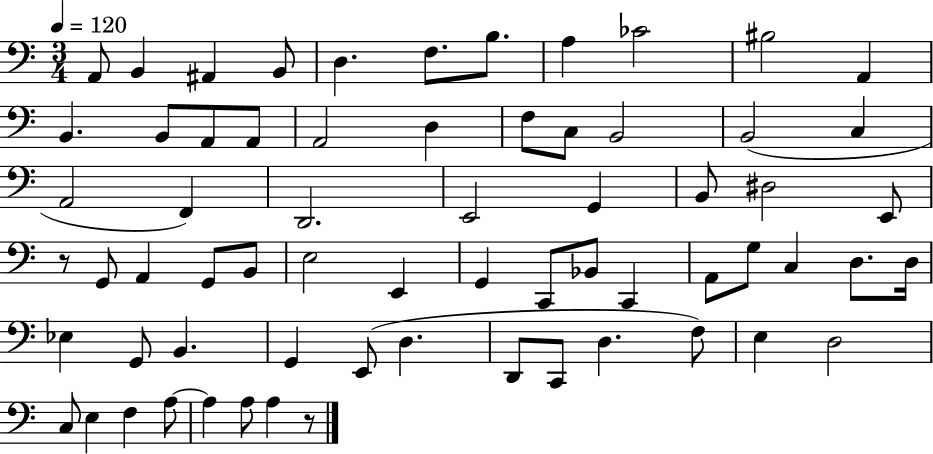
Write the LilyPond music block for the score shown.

{
  \clef bass
  \numericTimeSignature
  \time 3/4
  \key c \major
  \tempo 4 = 120
  a,8 b,4 ais,4 b,8 | d4. f8. b8. | a4 ces'2 | bis2 a,4 | \break b,4. b,8 a,8 a,8 | a,2 d4 | f8 c8 b,2 | b,2( c4 | \break a,2 f,4) | d,2. | e,2 g,4 | b,8 dis2 e,8 | \break r8 g,8 a,4 g,8 b,8 | e2 e,4 | g,4 c,8 bes,8 c,4 | a,8 g8 c4 d8. d16 | \break ees4 g,8 b,4. | g,4 e,8( d4. | d,8 c,8 d4. f8) | e4 d2 | \break c8 e4 f4 a8~ | a4 a8 a4 r8 | \bar "|."
}